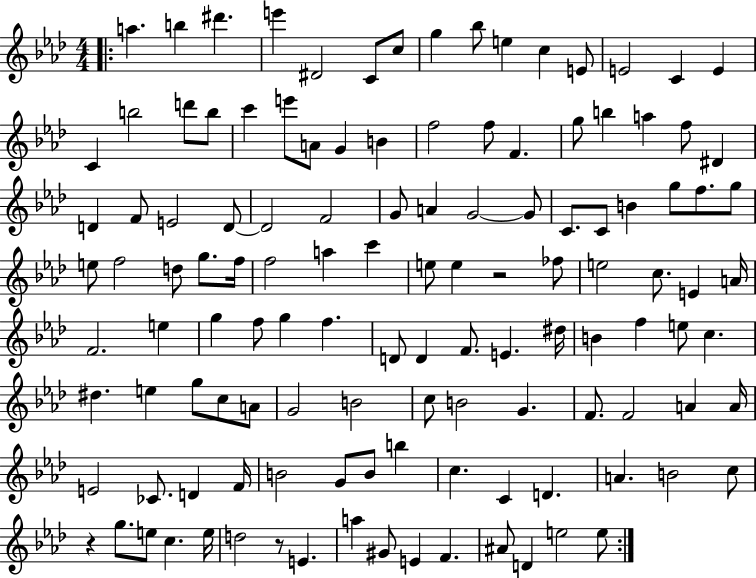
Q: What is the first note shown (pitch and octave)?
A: A5